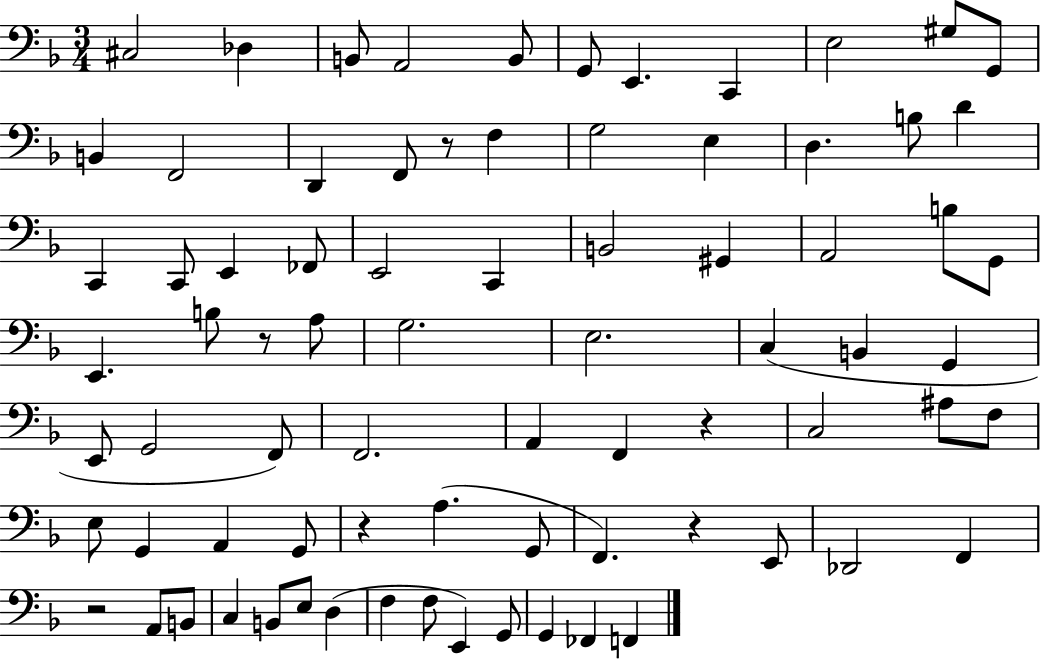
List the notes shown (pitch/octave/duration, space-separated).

C#3/h Db3/q B2/e A2/h B2/e G2/e E2/q. C2/q E3/h G#3/e G2/e B2/q F2/h D2/q F2/e R/e F3/q G3/h E3/q D3/q. B3/e D4/q C2/q C2/e E2/q Fb2/e E2/h C2/q B2/h G#2/q A2/h B3/e G2/e E2/q. B3/e R/e A3/e G3/h. E3/h. C3/q B2/q G2/q E2/e G2/h F2/e F2/h. A2/q F2/q R/q C3/h A#3/e F3/e E3/e G2/q A2/q G2/e R/q A3/q. G2/e F2/q. R/q E2/e Db2/h F2/q R/h A2/e B2/e C3/q B2/e E3/e D3/q F3/q F3/e E2/q G2/e G2/q Fb2/q F2/q